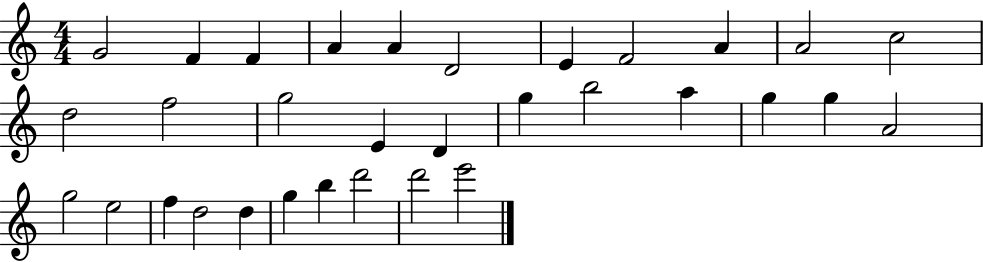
{
  \clef treble
  \numericTimeSignature
  \time 4/4
  \key c \major
  g'2 f'4 f'4 | a'4 a'4 d'2 | e'4 f'2 a'4 | a'2 c''2 | \break d''2 f''2 | g''2 e'4 d'4 | g''4 b''2 a''4 | g''4 g''4 a'2 | \break g''2 e''2 | f''4 d''2 d''4 | g''4 b''4 d'''2 | d'''2 e'''2 | \break \bar "|."
}